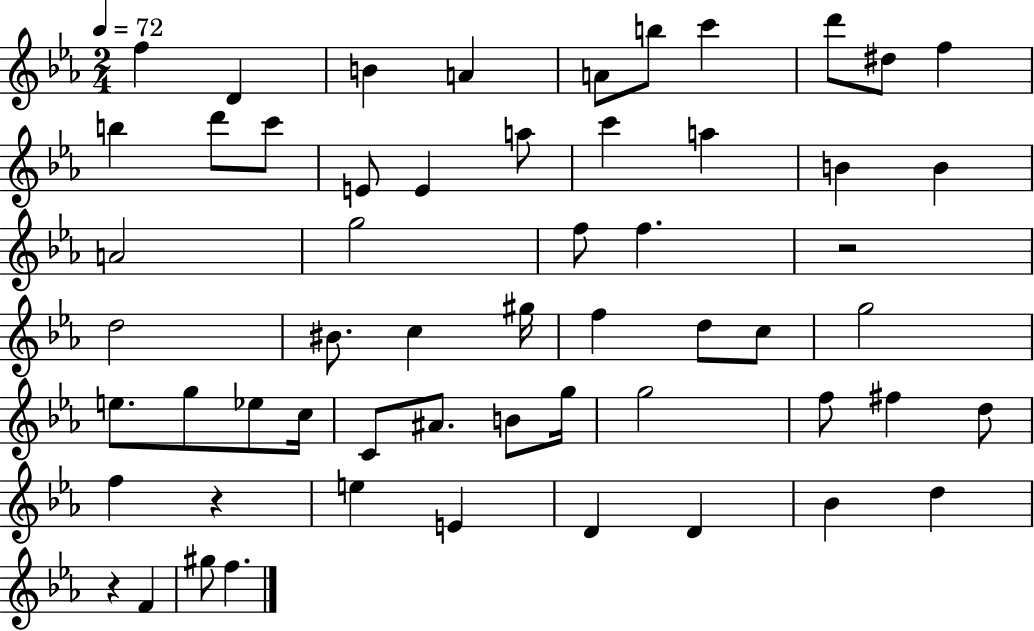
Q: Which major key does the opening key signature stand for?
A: Eb major